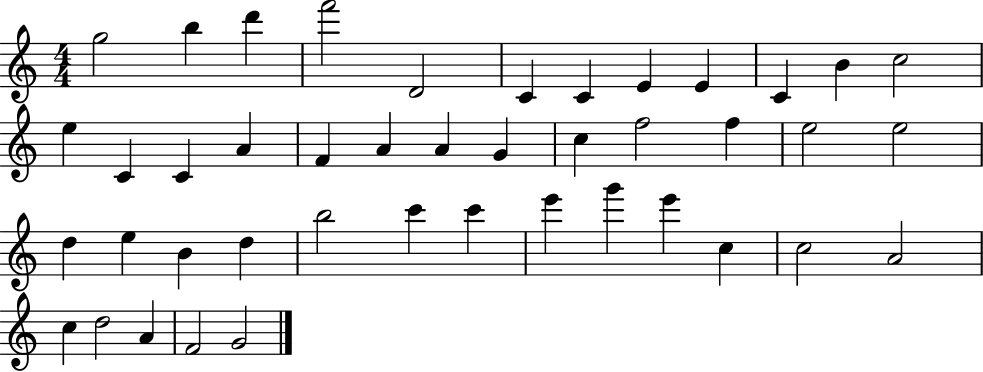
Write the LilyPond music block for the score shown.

{
  \clef treble
  \numericTimeSignature
  \time 4/4
  \key c \major
  g''2 b''4 d'''4 | f'''2 d'2 | c'4 c'4 e'4 e'4 | c'4 b'4 c''2 | \break e''4 c'4 c'4 a'4 | f'4 a'4 a'4 g'4 | c''4 f''2 f''4 | e''2 e''2 | \break d''4 e''4 b'4 d''4 | b''2 c'''4 c'''4 | e'''4 g'''4 e'''4 c''4 | c''2 a'2 | \break c''4 d''2 a'4 | f'2 g'2 | \bar "|."
}